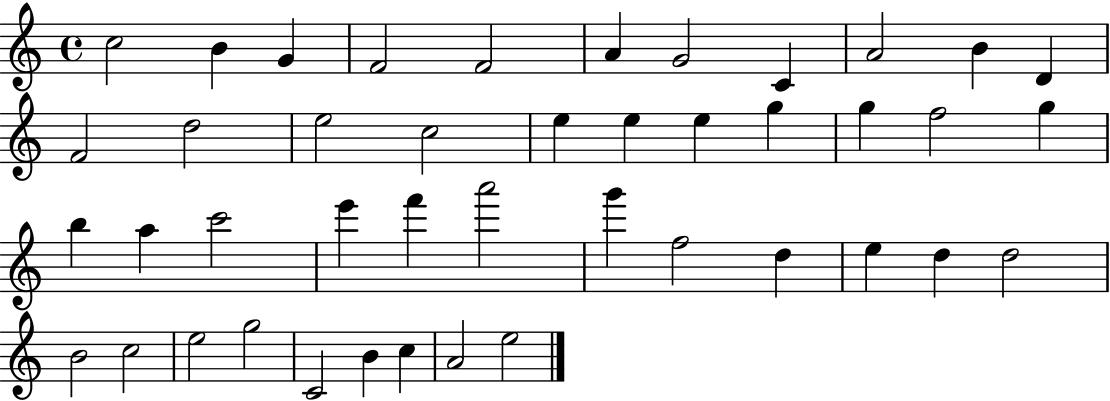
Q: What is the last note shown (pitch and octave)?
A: E5